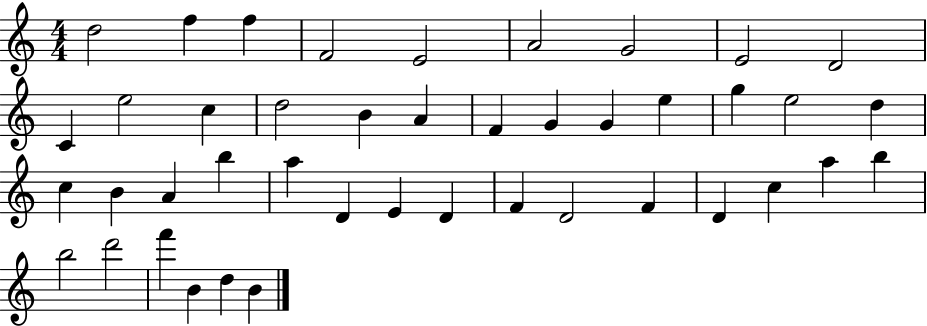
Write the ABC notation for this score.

X:1
T:
M:4/4
L:1/8
K:C
d4 f2 f2 | F4 E4 | A4 G4 | E4 D4 |
C2 e4 c2 | d4 B2 A2 | F2 G2 G2 e2 | g2 e4 d2 |
c2 B2 A2 b2 | a2 D2 E2 D2 | F2 D4 F2 | D2 c2 a2 b2 |
b4 d'4 | f'2 B2 d2 B2 |]